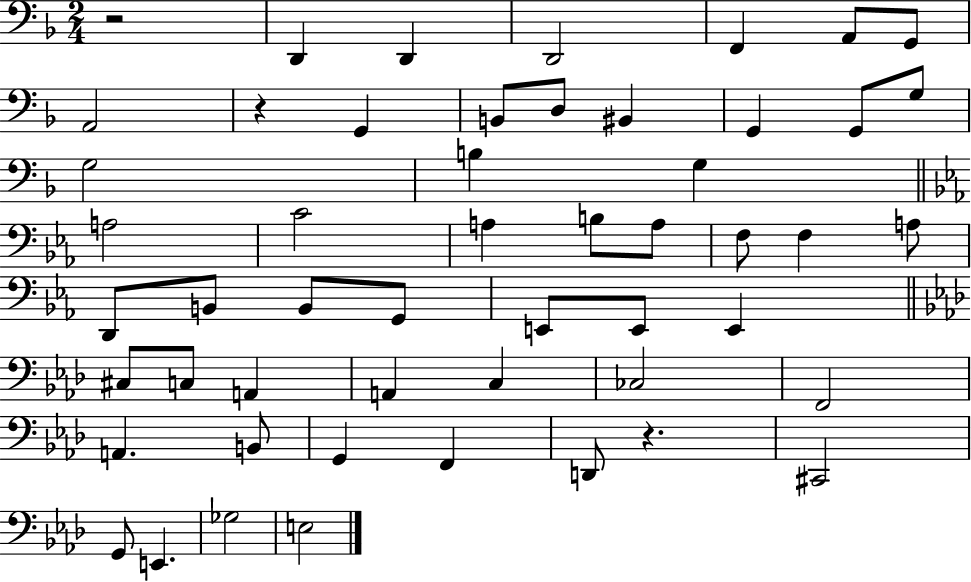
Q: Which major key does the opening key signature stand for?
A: F major